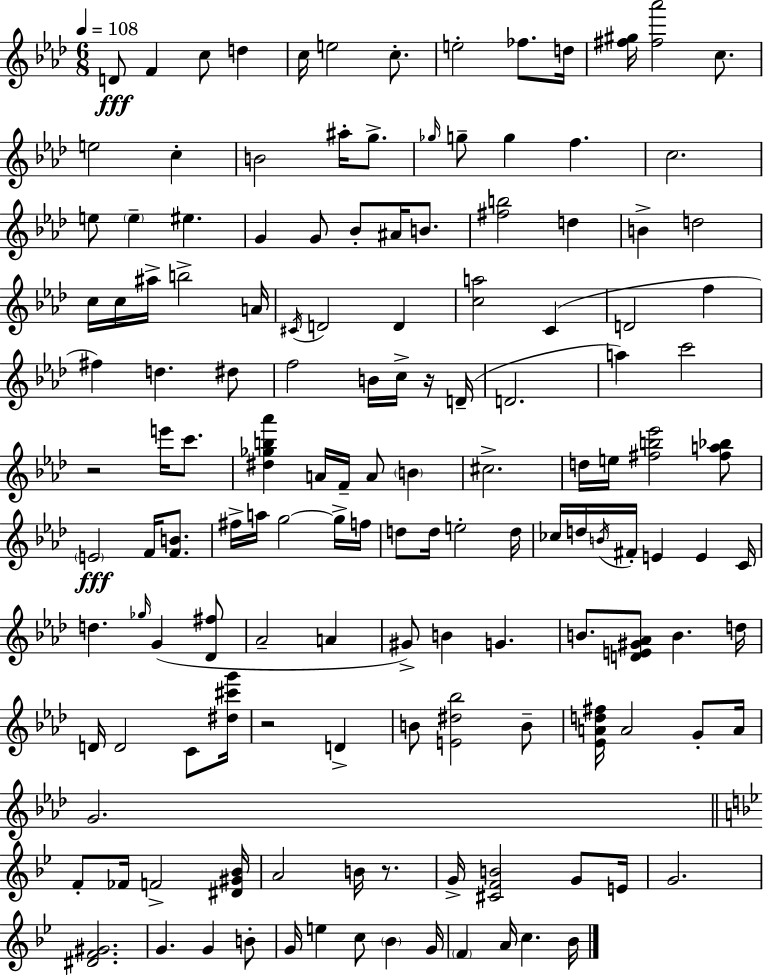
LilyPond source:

{
  \clef treble
  \numericTimeSignature
  \time 6/8
  \key aes \major
  \tempo 4 = 108
  d'8\fff f'4 c''8 d''4 | c''16 e''2 c''8.-. | e''2-. fes''8. d''16 | <fis'' gis''>16 <fis'' aes'''>2 c''8. | \break e''2 c''4-. | b'2 ais''16-. g''8.-> | \grace { ges''16 } g''8-- g''4 f''4. | c''2. | \break e''8 \parenthesize e''4-- eis''4. | g'4 g'8 bes'8-. ais'16 b'8. | <fis'' b''>2 d''4 | b'4-> d''2 | \break c''16 c''16 ais''16-> b''2-> a'16 | \acciaccatura { cis'16 } d'2 d'4 | <c'' a''>2 c'4( | d'2 f''4 | \break fis''4) d''4. dis''8 | f''2 b'16 c''16-> r16 d'16--( | d'2. | a''4) c'''2 | \break r2 e'''16 c'''8. | <dis'' ges'' b'' aes'''>4 a'16 f'16-- a'8 \parenthesize b'4 | cis''2.-> | d''16 e''16 <fis'' b'' ees'''>2 <fis'' a'' bes''>8 | \break \parenthesize e'2\fff f'16 <f' b'>8. | fis''16-> a''16 g''2~ g''16-> f''16 | d''8 d''16 e''2-. d''16 | ces''16 d''16 \acciaccatura { b'16 } fis'16-. e'4 e'4 c'16 | \break d''4. \grace { ges''16 }( g'4 <des' fis''>8 | aes'2-- a'4 | gis'8->) b'4 g'4. | b'8. <d' e' gis' aes'>8 b'4. d''16 | \break d'16 d'2 c'8 <dis'' cis''' g'''>16 | r2 d'4-> | b'8 <e' dis'' bes''>2 b'8-- | <ees' a' d'' fis''>16 a'2 g'8-. a'16 | \break g'2. | \bar "||" \break \key g \minor f'8-. fes'16 f'2-> <dis' gis' bes'>16 | a'2 b'16 r8. | g'16-> <cis' f' b'>2 g'8 e'16 | g'2. | \break <dis' f' gis'>2. | g'4. g'4 b'8-. | g'16 e''4 c''8 \parenthesize bes'4 g'16 | \parenthesize f'4 a'16 c''4. bes'16 | \break \bar "|."
}